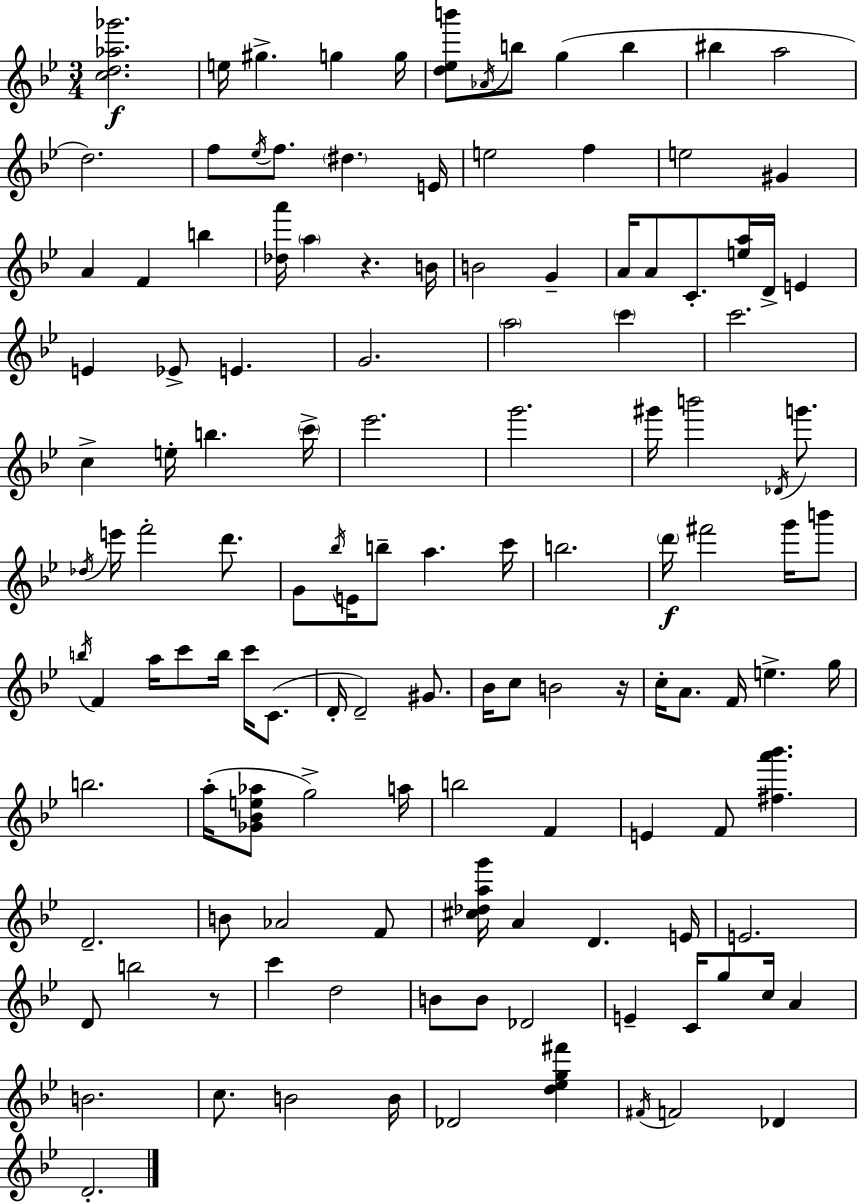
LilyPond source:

{
  \clef treble
  \numericTimeSignature
  \time 3/4
  \key bes \major
  <c'' d'' aes'' ges'''>2.\f | e''16 gis''4.-> g''4 g''16 | <d'' ees'' b'''>8 \acciaccatura { aes'16 } b''8 g''4( b''4 | bis''4 a''2 | \break d''2.) | f''8 \acciaccatura { ees''16 } f''8. \parenthesize dis''4. e'16 | e''2 f''4 | e''2 gis'4 | \break a'4 f'4 b''4 | <des'' a'''>16 \parenthesize a''4 r4. b'16 | b'2 g'4-- | a'16 a'8 c'8.-. <e'' a''>16 d'16-> e'4 | \break e'4 ees'8-> e'4. | g'2. | \parenthesize a''2 \parenthesize c'''4 | c'''2. | \break c''4-> e''16-. b''4. \parenthesize c'''16-> | ees'''2. | g'''2. | gis'''16 b'''2 \acciaccatura { des'16 } g'''8. | \break \acciaccatura { des''16 } e'''16 f'''2-. d'''8. | g'8 \acciaccatura { bes''16 } e'16 b''8-- a''4. c'''16 | b''2. | \parenthesize d'''16\f fis'''2 g'''16 b'''8 | \break \acciaccatura { b''16 } f'4 a''16 c'''8 b''16 c'''16 c'8.( | d'16-. d'2--) gis'8. | bes'16 c''8 b'2 r16 | c''16-. a'8. f'16 e''4.-> g''16 | \break b''2. | a''16-.( <ges' bes' e'' aes''>8 g''2->) a''16 | b''2 f'4 | e'4 f'8 <fis'' a''' bes'''>4. | \break d'2.-- | b'8 aes'2 f'8 | <cis'' des'' a'' g'''>16 a'4 d'4. e'16 | e'2. | \break d'8 b''2 r8 | c'''4 d''2 | b'8 b'8 des'2 | e'4-- c'16 g''8 c''16 a'4 | \break b'2. | c''8. b'2 b'16 | des'2 <d'' ees'' g'' fis'''>4 | \acciaccatura { fis'16 } f'2 des'4 | \break d'2.-. | \bar "|."
}